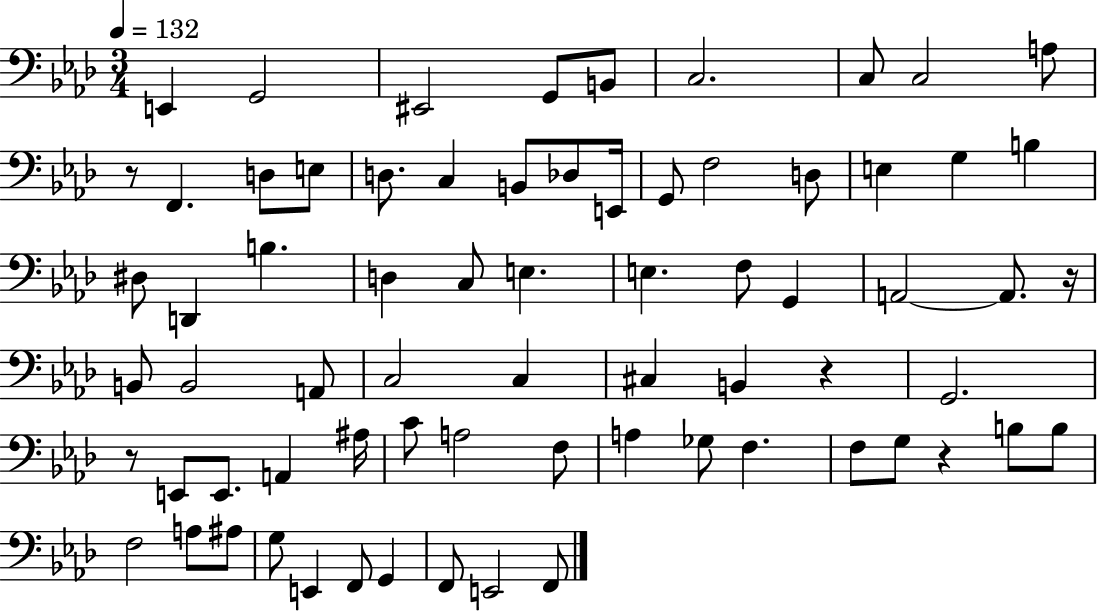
{
  \clef bass
  \numericTimeSignature
  \time 3/4
  \key aes \major
  \tempo 4 = 132
  e,4 g,2 | eis,2 g,8 b,8 | c2. | c8 c2 a8 | \break r8 f,4. d8 e8 | d8. c4 b,8 des8 e,16 | g,8 f2 d8 | e4 g4 b4 | \break dis8 d,4 b4. | d4 c8 e4. | e4. f8 g,4 | a,2~ a,8. r16 | \break b,8 b,2 a,8 | c2 c4 | cis4 b,4 r4 | g,2. | \break r8 e,8 e,8. a,4 ais16 | c'8 a2 f8 | a4 ges8 f4. | f8 g8 r4 b8 b8 | \break f2 a8 ais8 | g8 e,4 f,8 g,4 | f,8 e,2 f,8 | \bar "|."
}